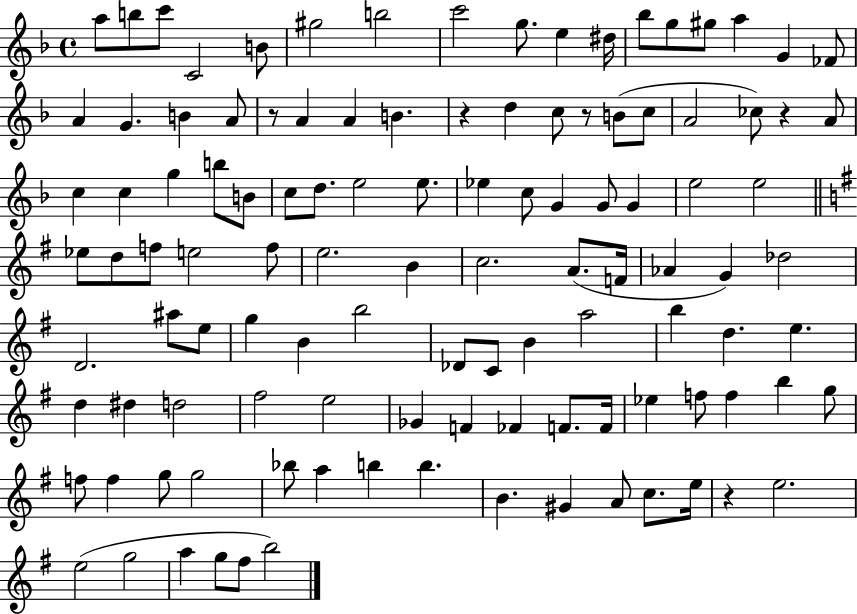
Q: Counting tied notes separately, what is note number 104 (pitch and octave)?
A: G5